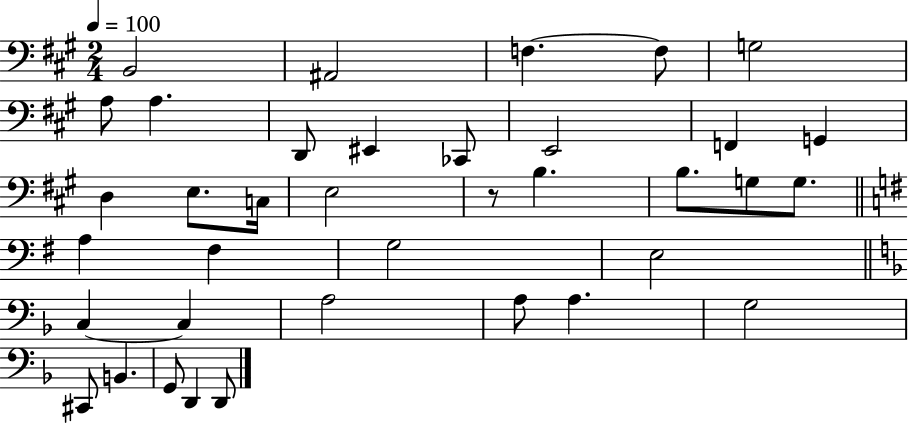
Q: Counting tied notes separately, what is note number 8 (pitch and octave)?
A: D2